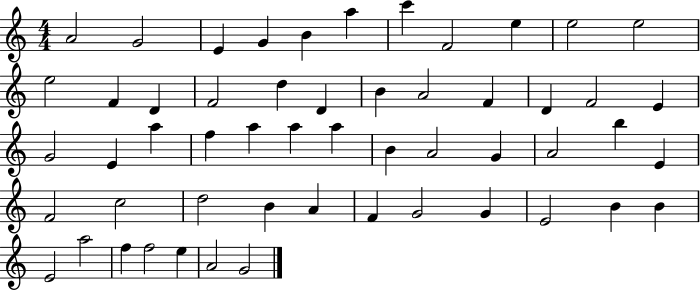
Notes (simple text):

A4/h G4/h E4/q G4/q B4/q A5/q C6/q F4/h E5/q E5/h E5/h E5/h F4/q D4/q F4/h D5/q D4/q B4/q A4/h F4/q D4/q F4/h E4/q G4/h E4/q A5/q F5/q A5/q A5/q A5/q B4/q A4/h G4/q A4/h B5/q E4/q F4/h C5/h D5/h B4/q A4/q F4/q G4/h G4/q E4/h B4/q B4/q E4/h A5/h F5/q F5/h E5/q A4/h G4/h